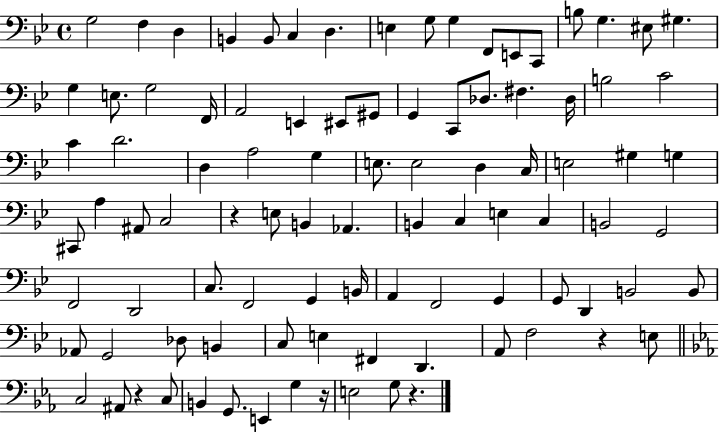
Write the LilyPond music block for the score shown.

{
  \clef bass
  \time 4/4
  \defaultTimeSignature
  \key bes \major
  g2 f4 d4 | b,4 b,8 c4 d4. | e4 g8 g4 f,8 e,8 c,8 | b8 g4. eis8 gis4. | \break g4 e8. g2 f,16 | a,2 e,4 eis,8 gis,8 | g,4 c,8 des8. fis4. des16 | b2 c'2 | \break c'4 d'2. | d4 a2 g4 | e8. e2 d4 c16 | e2 gis4 g4 | \break cis,8 a4 ais,8 c2 | r4 e8 b,4 aes,4. | b,4 c4 e4 c4 | b,2 g,2 | \break f,2 d,2 | c8. f,2 g,4 b,16 | a,4 f,2 g,4 | g,8 d,4 b,2 b,8 | \break aes,8 g,2 des8 b,4 | c8 e4 fis,4 d,4. | a,8 f2 r4 e8 | \bar "||" \break \key c \minor c2 ais,8 r4 c8 | b,4 g,8. e,4 g4 r16 | e2 g8 r4. | \bar "|."
}